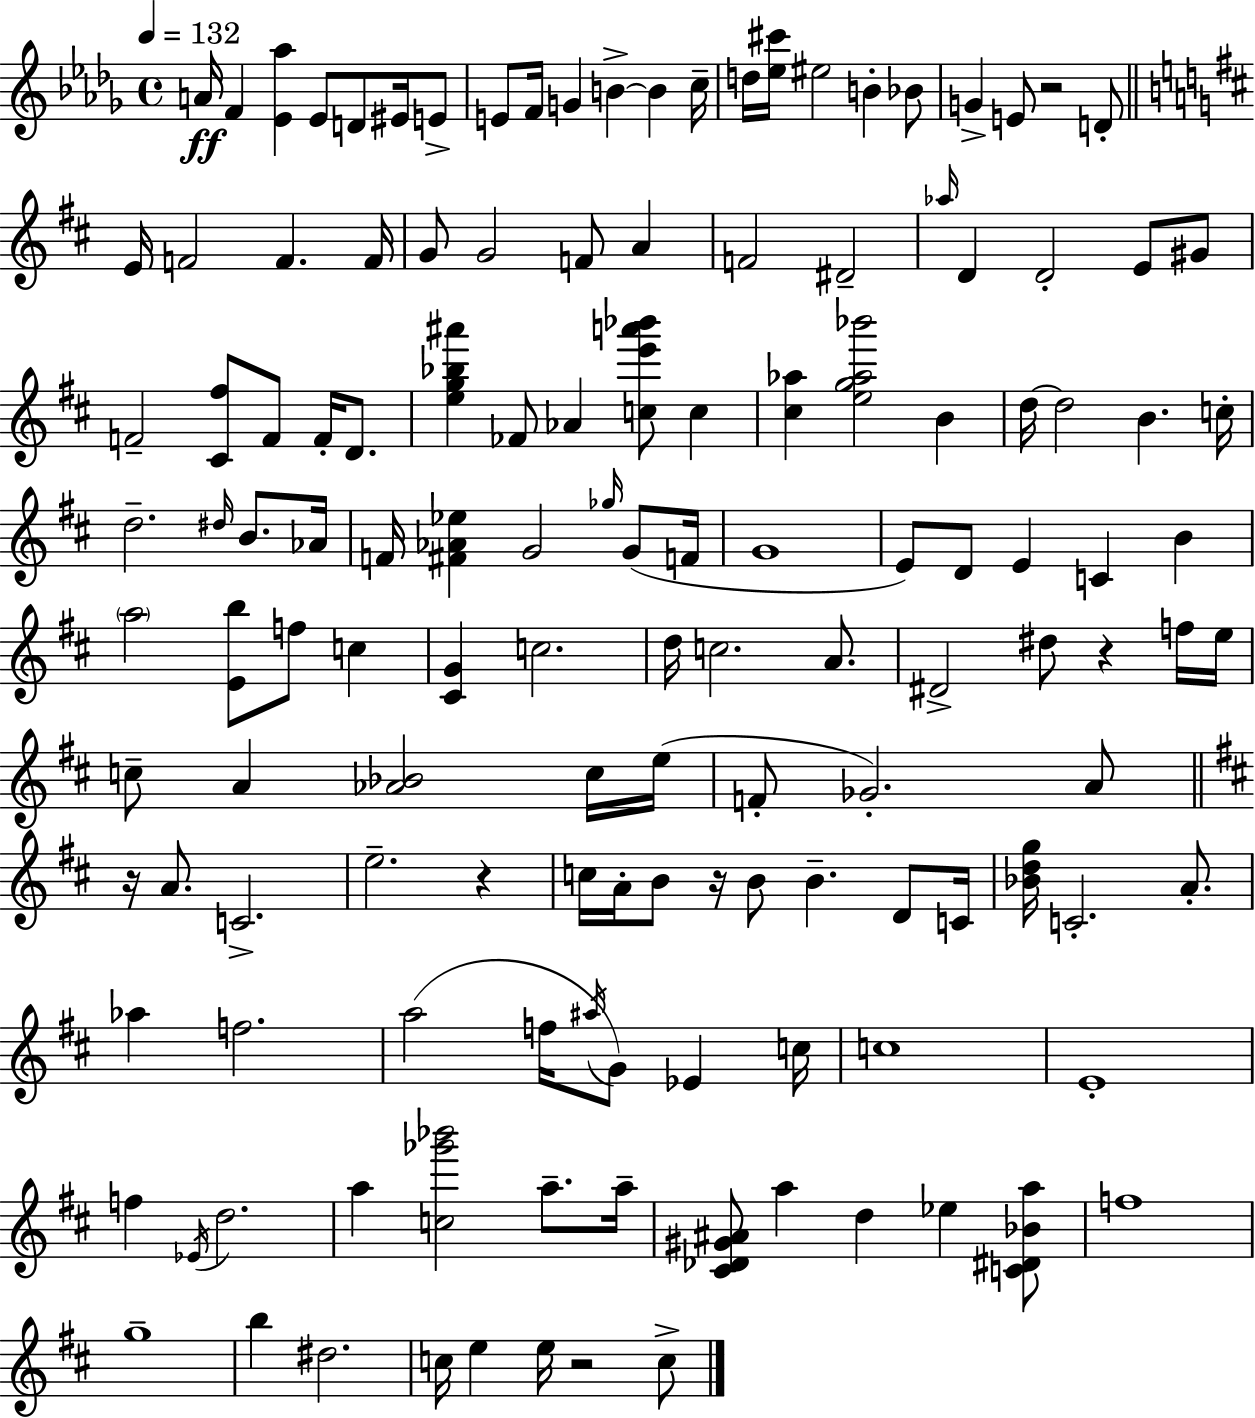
{
  \clef treble
  \time 4/4
  \defaultTimeSignature
  \key bes \minor
  \tempo 4 = 132
  a'16\ff f'4 <ees' aes''>4 ees'8 d'8 eis'16 e'8-> | e'8 f'16 g'4 b'4->~ b'4 c''16-- | d''16 <ees'' cis'''>16 eis''2 b'4-. bes'8 | g'4-> e'8 r2 d'8-. | \break \bar "||" \break \key d \major e'16 f'2 f'4. f'16 | g'8 g'2 f'8 a'4 | f'2 dis'2-- | \grace { aes''16 } d'4 d'2-. e'8 gis'8 | \break f'2-- <cis' fis''>8 f'8 f'16-. d'8. | <e'' g'' bes'' ais'''>4 fes'8 aes'4 <c'' e''' a''' bes'''>8 c''4 | <cis'' aes''>4 <e'' g'' aes'' bes'''>2 b'4 | d''16~ d''2 b'4. c''16-. | \break d''2.-- \grace { dis''16 } b'8. aes'16 | f'16 <fis' aes' ees''>4 g'2 \grace { ges''16 } g'8( f'16 | g'1 | e'8) d'8 e'4 c'4 b'4 | \break \parenthesize a''2 <e' b''>8 f''8 c''4 | <cis' g'>4 c''2. | d''16 c''2. a'8. | dis'2-> dis''8 r4 f''16 e''16 | \break c''8-- a'4 <aes' bes'>2 c''16 e''16( | f'8-. ges'2.-.) a'8 | \bar "||" \break \key d \major r16 a'8. c'2.-> | e''2.-- r4 | c''16 a'16-. b'8 r16 b'8 b'4.-- d'8 c'16 | <bes' d'' g''>16 c'2.-. a'8.-. | \break aes''4 f''2. | a''2( f''16 \acciaccatura { ais''16 } g'8) ees'4 c''16 | c''1 | e'1-. | \break f''4 \acciaccatura { ees'16 } d''2. | a''4 <c'' ges''' bes'''>2 a''8.-- a''16-- | <cis' des' gis' ais'>8 a''4 d''4 ees''4 <c' dis' bes' a''>8 | f''1 | \break g''1-- | b''4 dis''2. | c''16 e''4 e''16 r2 c''8-> | \bar "|."
}